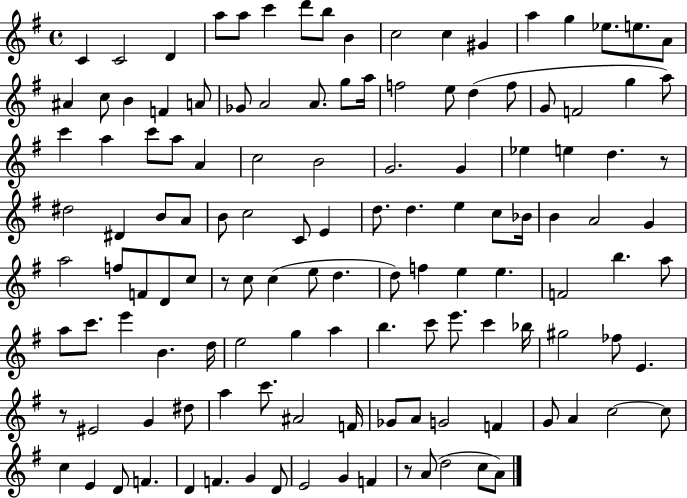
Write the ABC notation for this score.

X:1
T:
M:C
L:1/8
K:G
C2 C4 D2 | a a c'2 d' b B2 | c4 c2 ^G2 | a2 g2 _e3/2 =e3/2 A |
^A2 c B2 =F2 =A | _G A4 A3/2 =g a/2 | =f4 e (d2 =f | G =F4 g2 a) |
c'2 a2 c' a A2 | c4 B4 | G6 G2 | _e2 =e2 d3 z |
^d4 ^D2 B A | B c4 C E2 | d3/2 d3 e2 c _B/2 | B2 A4 G2 |
a4 =f =F D c | z c (c2 e d3 | d) =f2 e2 e3 | =F4 b3 a |
a c'3/2 e'2 B3 d/2 | e4 g2 a2 | b3 c' e'3/2 c'2 _b/2 | ^g4 _f E3 |
z ^E4 G2 ^d | a2 c'3/2 ^A4 =F/2 | _G A =G4 =F2 | G A2 c4- c |
c2 E2 D =F3 | D2 =F3 G2 D | E4 G2 =F2 | z (A d4 c A) |]